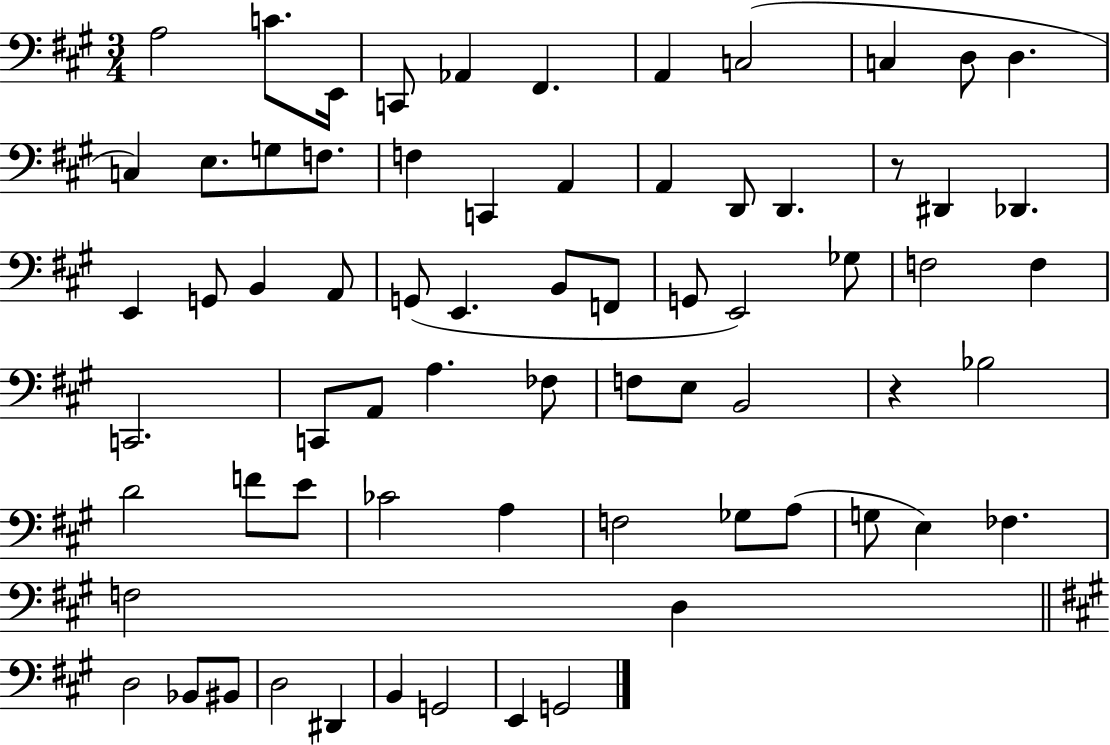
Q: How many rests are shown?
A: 2